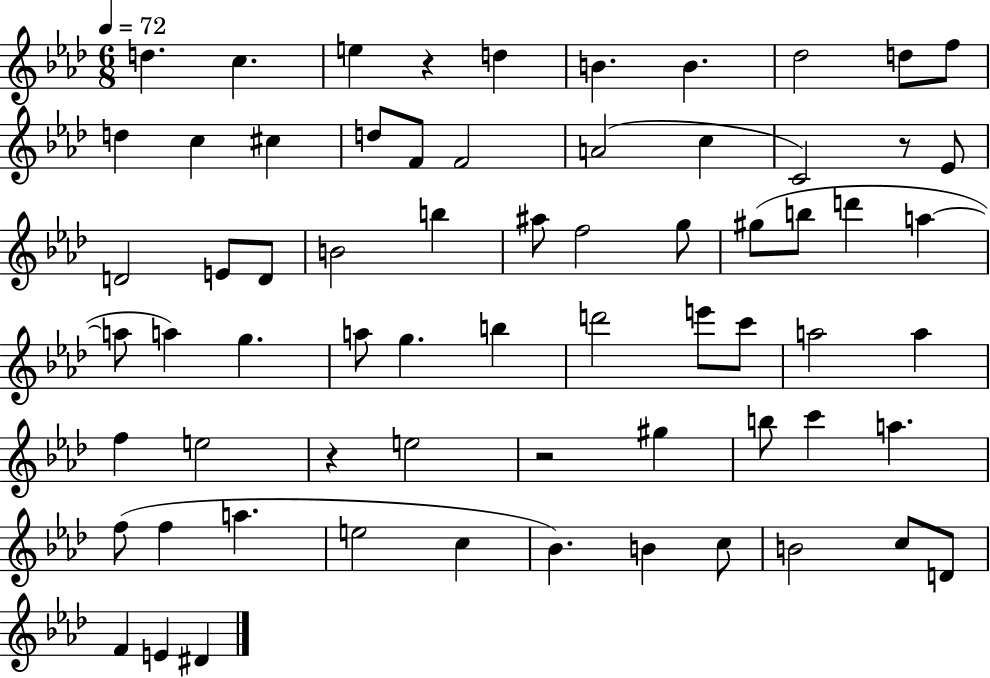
X:1
T:
M:6/8
L:1/8
Q:1/4=72
K:Ab
=d3 c3 | =e2 z2 =d2 | =B3 =B3 | d4 =d f |
=d2 c2 ^c2 | =d F F4 | (=A4 c2 | C4) z E |
=D4 =E =D | =B4 =b2 | ^a f4 g | (^g =b =d'2 =a2- |
=a =a2) g3 | =a g3 =b2 | =d'4 =e' c' | =a4 =a2 |
f2 =e4 | z2 =e4 | z4 ^g2 | =b c'2 =a3 |
(f f2 =a3 | =e4 c2 | B3) =B2 c | =B4 c =D |
F2 =E2 ^D2 |]